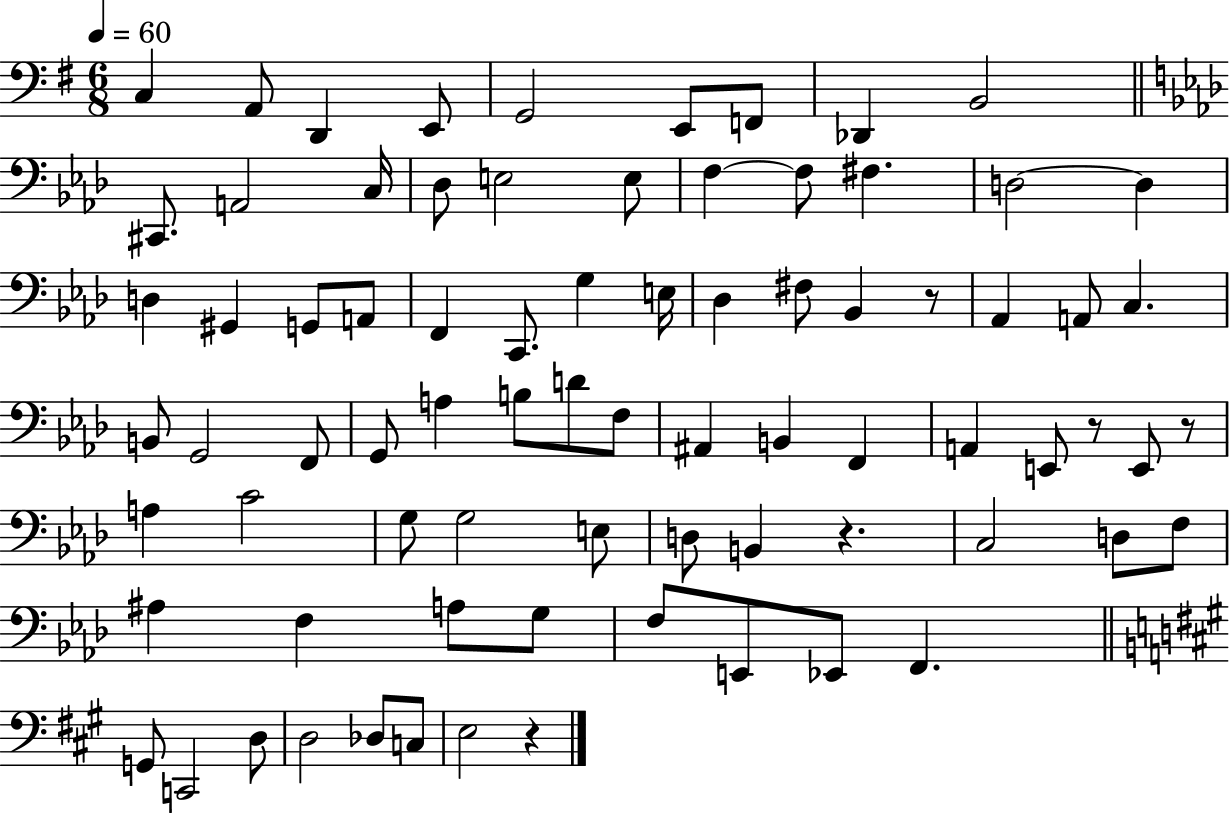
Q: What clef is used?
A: bass